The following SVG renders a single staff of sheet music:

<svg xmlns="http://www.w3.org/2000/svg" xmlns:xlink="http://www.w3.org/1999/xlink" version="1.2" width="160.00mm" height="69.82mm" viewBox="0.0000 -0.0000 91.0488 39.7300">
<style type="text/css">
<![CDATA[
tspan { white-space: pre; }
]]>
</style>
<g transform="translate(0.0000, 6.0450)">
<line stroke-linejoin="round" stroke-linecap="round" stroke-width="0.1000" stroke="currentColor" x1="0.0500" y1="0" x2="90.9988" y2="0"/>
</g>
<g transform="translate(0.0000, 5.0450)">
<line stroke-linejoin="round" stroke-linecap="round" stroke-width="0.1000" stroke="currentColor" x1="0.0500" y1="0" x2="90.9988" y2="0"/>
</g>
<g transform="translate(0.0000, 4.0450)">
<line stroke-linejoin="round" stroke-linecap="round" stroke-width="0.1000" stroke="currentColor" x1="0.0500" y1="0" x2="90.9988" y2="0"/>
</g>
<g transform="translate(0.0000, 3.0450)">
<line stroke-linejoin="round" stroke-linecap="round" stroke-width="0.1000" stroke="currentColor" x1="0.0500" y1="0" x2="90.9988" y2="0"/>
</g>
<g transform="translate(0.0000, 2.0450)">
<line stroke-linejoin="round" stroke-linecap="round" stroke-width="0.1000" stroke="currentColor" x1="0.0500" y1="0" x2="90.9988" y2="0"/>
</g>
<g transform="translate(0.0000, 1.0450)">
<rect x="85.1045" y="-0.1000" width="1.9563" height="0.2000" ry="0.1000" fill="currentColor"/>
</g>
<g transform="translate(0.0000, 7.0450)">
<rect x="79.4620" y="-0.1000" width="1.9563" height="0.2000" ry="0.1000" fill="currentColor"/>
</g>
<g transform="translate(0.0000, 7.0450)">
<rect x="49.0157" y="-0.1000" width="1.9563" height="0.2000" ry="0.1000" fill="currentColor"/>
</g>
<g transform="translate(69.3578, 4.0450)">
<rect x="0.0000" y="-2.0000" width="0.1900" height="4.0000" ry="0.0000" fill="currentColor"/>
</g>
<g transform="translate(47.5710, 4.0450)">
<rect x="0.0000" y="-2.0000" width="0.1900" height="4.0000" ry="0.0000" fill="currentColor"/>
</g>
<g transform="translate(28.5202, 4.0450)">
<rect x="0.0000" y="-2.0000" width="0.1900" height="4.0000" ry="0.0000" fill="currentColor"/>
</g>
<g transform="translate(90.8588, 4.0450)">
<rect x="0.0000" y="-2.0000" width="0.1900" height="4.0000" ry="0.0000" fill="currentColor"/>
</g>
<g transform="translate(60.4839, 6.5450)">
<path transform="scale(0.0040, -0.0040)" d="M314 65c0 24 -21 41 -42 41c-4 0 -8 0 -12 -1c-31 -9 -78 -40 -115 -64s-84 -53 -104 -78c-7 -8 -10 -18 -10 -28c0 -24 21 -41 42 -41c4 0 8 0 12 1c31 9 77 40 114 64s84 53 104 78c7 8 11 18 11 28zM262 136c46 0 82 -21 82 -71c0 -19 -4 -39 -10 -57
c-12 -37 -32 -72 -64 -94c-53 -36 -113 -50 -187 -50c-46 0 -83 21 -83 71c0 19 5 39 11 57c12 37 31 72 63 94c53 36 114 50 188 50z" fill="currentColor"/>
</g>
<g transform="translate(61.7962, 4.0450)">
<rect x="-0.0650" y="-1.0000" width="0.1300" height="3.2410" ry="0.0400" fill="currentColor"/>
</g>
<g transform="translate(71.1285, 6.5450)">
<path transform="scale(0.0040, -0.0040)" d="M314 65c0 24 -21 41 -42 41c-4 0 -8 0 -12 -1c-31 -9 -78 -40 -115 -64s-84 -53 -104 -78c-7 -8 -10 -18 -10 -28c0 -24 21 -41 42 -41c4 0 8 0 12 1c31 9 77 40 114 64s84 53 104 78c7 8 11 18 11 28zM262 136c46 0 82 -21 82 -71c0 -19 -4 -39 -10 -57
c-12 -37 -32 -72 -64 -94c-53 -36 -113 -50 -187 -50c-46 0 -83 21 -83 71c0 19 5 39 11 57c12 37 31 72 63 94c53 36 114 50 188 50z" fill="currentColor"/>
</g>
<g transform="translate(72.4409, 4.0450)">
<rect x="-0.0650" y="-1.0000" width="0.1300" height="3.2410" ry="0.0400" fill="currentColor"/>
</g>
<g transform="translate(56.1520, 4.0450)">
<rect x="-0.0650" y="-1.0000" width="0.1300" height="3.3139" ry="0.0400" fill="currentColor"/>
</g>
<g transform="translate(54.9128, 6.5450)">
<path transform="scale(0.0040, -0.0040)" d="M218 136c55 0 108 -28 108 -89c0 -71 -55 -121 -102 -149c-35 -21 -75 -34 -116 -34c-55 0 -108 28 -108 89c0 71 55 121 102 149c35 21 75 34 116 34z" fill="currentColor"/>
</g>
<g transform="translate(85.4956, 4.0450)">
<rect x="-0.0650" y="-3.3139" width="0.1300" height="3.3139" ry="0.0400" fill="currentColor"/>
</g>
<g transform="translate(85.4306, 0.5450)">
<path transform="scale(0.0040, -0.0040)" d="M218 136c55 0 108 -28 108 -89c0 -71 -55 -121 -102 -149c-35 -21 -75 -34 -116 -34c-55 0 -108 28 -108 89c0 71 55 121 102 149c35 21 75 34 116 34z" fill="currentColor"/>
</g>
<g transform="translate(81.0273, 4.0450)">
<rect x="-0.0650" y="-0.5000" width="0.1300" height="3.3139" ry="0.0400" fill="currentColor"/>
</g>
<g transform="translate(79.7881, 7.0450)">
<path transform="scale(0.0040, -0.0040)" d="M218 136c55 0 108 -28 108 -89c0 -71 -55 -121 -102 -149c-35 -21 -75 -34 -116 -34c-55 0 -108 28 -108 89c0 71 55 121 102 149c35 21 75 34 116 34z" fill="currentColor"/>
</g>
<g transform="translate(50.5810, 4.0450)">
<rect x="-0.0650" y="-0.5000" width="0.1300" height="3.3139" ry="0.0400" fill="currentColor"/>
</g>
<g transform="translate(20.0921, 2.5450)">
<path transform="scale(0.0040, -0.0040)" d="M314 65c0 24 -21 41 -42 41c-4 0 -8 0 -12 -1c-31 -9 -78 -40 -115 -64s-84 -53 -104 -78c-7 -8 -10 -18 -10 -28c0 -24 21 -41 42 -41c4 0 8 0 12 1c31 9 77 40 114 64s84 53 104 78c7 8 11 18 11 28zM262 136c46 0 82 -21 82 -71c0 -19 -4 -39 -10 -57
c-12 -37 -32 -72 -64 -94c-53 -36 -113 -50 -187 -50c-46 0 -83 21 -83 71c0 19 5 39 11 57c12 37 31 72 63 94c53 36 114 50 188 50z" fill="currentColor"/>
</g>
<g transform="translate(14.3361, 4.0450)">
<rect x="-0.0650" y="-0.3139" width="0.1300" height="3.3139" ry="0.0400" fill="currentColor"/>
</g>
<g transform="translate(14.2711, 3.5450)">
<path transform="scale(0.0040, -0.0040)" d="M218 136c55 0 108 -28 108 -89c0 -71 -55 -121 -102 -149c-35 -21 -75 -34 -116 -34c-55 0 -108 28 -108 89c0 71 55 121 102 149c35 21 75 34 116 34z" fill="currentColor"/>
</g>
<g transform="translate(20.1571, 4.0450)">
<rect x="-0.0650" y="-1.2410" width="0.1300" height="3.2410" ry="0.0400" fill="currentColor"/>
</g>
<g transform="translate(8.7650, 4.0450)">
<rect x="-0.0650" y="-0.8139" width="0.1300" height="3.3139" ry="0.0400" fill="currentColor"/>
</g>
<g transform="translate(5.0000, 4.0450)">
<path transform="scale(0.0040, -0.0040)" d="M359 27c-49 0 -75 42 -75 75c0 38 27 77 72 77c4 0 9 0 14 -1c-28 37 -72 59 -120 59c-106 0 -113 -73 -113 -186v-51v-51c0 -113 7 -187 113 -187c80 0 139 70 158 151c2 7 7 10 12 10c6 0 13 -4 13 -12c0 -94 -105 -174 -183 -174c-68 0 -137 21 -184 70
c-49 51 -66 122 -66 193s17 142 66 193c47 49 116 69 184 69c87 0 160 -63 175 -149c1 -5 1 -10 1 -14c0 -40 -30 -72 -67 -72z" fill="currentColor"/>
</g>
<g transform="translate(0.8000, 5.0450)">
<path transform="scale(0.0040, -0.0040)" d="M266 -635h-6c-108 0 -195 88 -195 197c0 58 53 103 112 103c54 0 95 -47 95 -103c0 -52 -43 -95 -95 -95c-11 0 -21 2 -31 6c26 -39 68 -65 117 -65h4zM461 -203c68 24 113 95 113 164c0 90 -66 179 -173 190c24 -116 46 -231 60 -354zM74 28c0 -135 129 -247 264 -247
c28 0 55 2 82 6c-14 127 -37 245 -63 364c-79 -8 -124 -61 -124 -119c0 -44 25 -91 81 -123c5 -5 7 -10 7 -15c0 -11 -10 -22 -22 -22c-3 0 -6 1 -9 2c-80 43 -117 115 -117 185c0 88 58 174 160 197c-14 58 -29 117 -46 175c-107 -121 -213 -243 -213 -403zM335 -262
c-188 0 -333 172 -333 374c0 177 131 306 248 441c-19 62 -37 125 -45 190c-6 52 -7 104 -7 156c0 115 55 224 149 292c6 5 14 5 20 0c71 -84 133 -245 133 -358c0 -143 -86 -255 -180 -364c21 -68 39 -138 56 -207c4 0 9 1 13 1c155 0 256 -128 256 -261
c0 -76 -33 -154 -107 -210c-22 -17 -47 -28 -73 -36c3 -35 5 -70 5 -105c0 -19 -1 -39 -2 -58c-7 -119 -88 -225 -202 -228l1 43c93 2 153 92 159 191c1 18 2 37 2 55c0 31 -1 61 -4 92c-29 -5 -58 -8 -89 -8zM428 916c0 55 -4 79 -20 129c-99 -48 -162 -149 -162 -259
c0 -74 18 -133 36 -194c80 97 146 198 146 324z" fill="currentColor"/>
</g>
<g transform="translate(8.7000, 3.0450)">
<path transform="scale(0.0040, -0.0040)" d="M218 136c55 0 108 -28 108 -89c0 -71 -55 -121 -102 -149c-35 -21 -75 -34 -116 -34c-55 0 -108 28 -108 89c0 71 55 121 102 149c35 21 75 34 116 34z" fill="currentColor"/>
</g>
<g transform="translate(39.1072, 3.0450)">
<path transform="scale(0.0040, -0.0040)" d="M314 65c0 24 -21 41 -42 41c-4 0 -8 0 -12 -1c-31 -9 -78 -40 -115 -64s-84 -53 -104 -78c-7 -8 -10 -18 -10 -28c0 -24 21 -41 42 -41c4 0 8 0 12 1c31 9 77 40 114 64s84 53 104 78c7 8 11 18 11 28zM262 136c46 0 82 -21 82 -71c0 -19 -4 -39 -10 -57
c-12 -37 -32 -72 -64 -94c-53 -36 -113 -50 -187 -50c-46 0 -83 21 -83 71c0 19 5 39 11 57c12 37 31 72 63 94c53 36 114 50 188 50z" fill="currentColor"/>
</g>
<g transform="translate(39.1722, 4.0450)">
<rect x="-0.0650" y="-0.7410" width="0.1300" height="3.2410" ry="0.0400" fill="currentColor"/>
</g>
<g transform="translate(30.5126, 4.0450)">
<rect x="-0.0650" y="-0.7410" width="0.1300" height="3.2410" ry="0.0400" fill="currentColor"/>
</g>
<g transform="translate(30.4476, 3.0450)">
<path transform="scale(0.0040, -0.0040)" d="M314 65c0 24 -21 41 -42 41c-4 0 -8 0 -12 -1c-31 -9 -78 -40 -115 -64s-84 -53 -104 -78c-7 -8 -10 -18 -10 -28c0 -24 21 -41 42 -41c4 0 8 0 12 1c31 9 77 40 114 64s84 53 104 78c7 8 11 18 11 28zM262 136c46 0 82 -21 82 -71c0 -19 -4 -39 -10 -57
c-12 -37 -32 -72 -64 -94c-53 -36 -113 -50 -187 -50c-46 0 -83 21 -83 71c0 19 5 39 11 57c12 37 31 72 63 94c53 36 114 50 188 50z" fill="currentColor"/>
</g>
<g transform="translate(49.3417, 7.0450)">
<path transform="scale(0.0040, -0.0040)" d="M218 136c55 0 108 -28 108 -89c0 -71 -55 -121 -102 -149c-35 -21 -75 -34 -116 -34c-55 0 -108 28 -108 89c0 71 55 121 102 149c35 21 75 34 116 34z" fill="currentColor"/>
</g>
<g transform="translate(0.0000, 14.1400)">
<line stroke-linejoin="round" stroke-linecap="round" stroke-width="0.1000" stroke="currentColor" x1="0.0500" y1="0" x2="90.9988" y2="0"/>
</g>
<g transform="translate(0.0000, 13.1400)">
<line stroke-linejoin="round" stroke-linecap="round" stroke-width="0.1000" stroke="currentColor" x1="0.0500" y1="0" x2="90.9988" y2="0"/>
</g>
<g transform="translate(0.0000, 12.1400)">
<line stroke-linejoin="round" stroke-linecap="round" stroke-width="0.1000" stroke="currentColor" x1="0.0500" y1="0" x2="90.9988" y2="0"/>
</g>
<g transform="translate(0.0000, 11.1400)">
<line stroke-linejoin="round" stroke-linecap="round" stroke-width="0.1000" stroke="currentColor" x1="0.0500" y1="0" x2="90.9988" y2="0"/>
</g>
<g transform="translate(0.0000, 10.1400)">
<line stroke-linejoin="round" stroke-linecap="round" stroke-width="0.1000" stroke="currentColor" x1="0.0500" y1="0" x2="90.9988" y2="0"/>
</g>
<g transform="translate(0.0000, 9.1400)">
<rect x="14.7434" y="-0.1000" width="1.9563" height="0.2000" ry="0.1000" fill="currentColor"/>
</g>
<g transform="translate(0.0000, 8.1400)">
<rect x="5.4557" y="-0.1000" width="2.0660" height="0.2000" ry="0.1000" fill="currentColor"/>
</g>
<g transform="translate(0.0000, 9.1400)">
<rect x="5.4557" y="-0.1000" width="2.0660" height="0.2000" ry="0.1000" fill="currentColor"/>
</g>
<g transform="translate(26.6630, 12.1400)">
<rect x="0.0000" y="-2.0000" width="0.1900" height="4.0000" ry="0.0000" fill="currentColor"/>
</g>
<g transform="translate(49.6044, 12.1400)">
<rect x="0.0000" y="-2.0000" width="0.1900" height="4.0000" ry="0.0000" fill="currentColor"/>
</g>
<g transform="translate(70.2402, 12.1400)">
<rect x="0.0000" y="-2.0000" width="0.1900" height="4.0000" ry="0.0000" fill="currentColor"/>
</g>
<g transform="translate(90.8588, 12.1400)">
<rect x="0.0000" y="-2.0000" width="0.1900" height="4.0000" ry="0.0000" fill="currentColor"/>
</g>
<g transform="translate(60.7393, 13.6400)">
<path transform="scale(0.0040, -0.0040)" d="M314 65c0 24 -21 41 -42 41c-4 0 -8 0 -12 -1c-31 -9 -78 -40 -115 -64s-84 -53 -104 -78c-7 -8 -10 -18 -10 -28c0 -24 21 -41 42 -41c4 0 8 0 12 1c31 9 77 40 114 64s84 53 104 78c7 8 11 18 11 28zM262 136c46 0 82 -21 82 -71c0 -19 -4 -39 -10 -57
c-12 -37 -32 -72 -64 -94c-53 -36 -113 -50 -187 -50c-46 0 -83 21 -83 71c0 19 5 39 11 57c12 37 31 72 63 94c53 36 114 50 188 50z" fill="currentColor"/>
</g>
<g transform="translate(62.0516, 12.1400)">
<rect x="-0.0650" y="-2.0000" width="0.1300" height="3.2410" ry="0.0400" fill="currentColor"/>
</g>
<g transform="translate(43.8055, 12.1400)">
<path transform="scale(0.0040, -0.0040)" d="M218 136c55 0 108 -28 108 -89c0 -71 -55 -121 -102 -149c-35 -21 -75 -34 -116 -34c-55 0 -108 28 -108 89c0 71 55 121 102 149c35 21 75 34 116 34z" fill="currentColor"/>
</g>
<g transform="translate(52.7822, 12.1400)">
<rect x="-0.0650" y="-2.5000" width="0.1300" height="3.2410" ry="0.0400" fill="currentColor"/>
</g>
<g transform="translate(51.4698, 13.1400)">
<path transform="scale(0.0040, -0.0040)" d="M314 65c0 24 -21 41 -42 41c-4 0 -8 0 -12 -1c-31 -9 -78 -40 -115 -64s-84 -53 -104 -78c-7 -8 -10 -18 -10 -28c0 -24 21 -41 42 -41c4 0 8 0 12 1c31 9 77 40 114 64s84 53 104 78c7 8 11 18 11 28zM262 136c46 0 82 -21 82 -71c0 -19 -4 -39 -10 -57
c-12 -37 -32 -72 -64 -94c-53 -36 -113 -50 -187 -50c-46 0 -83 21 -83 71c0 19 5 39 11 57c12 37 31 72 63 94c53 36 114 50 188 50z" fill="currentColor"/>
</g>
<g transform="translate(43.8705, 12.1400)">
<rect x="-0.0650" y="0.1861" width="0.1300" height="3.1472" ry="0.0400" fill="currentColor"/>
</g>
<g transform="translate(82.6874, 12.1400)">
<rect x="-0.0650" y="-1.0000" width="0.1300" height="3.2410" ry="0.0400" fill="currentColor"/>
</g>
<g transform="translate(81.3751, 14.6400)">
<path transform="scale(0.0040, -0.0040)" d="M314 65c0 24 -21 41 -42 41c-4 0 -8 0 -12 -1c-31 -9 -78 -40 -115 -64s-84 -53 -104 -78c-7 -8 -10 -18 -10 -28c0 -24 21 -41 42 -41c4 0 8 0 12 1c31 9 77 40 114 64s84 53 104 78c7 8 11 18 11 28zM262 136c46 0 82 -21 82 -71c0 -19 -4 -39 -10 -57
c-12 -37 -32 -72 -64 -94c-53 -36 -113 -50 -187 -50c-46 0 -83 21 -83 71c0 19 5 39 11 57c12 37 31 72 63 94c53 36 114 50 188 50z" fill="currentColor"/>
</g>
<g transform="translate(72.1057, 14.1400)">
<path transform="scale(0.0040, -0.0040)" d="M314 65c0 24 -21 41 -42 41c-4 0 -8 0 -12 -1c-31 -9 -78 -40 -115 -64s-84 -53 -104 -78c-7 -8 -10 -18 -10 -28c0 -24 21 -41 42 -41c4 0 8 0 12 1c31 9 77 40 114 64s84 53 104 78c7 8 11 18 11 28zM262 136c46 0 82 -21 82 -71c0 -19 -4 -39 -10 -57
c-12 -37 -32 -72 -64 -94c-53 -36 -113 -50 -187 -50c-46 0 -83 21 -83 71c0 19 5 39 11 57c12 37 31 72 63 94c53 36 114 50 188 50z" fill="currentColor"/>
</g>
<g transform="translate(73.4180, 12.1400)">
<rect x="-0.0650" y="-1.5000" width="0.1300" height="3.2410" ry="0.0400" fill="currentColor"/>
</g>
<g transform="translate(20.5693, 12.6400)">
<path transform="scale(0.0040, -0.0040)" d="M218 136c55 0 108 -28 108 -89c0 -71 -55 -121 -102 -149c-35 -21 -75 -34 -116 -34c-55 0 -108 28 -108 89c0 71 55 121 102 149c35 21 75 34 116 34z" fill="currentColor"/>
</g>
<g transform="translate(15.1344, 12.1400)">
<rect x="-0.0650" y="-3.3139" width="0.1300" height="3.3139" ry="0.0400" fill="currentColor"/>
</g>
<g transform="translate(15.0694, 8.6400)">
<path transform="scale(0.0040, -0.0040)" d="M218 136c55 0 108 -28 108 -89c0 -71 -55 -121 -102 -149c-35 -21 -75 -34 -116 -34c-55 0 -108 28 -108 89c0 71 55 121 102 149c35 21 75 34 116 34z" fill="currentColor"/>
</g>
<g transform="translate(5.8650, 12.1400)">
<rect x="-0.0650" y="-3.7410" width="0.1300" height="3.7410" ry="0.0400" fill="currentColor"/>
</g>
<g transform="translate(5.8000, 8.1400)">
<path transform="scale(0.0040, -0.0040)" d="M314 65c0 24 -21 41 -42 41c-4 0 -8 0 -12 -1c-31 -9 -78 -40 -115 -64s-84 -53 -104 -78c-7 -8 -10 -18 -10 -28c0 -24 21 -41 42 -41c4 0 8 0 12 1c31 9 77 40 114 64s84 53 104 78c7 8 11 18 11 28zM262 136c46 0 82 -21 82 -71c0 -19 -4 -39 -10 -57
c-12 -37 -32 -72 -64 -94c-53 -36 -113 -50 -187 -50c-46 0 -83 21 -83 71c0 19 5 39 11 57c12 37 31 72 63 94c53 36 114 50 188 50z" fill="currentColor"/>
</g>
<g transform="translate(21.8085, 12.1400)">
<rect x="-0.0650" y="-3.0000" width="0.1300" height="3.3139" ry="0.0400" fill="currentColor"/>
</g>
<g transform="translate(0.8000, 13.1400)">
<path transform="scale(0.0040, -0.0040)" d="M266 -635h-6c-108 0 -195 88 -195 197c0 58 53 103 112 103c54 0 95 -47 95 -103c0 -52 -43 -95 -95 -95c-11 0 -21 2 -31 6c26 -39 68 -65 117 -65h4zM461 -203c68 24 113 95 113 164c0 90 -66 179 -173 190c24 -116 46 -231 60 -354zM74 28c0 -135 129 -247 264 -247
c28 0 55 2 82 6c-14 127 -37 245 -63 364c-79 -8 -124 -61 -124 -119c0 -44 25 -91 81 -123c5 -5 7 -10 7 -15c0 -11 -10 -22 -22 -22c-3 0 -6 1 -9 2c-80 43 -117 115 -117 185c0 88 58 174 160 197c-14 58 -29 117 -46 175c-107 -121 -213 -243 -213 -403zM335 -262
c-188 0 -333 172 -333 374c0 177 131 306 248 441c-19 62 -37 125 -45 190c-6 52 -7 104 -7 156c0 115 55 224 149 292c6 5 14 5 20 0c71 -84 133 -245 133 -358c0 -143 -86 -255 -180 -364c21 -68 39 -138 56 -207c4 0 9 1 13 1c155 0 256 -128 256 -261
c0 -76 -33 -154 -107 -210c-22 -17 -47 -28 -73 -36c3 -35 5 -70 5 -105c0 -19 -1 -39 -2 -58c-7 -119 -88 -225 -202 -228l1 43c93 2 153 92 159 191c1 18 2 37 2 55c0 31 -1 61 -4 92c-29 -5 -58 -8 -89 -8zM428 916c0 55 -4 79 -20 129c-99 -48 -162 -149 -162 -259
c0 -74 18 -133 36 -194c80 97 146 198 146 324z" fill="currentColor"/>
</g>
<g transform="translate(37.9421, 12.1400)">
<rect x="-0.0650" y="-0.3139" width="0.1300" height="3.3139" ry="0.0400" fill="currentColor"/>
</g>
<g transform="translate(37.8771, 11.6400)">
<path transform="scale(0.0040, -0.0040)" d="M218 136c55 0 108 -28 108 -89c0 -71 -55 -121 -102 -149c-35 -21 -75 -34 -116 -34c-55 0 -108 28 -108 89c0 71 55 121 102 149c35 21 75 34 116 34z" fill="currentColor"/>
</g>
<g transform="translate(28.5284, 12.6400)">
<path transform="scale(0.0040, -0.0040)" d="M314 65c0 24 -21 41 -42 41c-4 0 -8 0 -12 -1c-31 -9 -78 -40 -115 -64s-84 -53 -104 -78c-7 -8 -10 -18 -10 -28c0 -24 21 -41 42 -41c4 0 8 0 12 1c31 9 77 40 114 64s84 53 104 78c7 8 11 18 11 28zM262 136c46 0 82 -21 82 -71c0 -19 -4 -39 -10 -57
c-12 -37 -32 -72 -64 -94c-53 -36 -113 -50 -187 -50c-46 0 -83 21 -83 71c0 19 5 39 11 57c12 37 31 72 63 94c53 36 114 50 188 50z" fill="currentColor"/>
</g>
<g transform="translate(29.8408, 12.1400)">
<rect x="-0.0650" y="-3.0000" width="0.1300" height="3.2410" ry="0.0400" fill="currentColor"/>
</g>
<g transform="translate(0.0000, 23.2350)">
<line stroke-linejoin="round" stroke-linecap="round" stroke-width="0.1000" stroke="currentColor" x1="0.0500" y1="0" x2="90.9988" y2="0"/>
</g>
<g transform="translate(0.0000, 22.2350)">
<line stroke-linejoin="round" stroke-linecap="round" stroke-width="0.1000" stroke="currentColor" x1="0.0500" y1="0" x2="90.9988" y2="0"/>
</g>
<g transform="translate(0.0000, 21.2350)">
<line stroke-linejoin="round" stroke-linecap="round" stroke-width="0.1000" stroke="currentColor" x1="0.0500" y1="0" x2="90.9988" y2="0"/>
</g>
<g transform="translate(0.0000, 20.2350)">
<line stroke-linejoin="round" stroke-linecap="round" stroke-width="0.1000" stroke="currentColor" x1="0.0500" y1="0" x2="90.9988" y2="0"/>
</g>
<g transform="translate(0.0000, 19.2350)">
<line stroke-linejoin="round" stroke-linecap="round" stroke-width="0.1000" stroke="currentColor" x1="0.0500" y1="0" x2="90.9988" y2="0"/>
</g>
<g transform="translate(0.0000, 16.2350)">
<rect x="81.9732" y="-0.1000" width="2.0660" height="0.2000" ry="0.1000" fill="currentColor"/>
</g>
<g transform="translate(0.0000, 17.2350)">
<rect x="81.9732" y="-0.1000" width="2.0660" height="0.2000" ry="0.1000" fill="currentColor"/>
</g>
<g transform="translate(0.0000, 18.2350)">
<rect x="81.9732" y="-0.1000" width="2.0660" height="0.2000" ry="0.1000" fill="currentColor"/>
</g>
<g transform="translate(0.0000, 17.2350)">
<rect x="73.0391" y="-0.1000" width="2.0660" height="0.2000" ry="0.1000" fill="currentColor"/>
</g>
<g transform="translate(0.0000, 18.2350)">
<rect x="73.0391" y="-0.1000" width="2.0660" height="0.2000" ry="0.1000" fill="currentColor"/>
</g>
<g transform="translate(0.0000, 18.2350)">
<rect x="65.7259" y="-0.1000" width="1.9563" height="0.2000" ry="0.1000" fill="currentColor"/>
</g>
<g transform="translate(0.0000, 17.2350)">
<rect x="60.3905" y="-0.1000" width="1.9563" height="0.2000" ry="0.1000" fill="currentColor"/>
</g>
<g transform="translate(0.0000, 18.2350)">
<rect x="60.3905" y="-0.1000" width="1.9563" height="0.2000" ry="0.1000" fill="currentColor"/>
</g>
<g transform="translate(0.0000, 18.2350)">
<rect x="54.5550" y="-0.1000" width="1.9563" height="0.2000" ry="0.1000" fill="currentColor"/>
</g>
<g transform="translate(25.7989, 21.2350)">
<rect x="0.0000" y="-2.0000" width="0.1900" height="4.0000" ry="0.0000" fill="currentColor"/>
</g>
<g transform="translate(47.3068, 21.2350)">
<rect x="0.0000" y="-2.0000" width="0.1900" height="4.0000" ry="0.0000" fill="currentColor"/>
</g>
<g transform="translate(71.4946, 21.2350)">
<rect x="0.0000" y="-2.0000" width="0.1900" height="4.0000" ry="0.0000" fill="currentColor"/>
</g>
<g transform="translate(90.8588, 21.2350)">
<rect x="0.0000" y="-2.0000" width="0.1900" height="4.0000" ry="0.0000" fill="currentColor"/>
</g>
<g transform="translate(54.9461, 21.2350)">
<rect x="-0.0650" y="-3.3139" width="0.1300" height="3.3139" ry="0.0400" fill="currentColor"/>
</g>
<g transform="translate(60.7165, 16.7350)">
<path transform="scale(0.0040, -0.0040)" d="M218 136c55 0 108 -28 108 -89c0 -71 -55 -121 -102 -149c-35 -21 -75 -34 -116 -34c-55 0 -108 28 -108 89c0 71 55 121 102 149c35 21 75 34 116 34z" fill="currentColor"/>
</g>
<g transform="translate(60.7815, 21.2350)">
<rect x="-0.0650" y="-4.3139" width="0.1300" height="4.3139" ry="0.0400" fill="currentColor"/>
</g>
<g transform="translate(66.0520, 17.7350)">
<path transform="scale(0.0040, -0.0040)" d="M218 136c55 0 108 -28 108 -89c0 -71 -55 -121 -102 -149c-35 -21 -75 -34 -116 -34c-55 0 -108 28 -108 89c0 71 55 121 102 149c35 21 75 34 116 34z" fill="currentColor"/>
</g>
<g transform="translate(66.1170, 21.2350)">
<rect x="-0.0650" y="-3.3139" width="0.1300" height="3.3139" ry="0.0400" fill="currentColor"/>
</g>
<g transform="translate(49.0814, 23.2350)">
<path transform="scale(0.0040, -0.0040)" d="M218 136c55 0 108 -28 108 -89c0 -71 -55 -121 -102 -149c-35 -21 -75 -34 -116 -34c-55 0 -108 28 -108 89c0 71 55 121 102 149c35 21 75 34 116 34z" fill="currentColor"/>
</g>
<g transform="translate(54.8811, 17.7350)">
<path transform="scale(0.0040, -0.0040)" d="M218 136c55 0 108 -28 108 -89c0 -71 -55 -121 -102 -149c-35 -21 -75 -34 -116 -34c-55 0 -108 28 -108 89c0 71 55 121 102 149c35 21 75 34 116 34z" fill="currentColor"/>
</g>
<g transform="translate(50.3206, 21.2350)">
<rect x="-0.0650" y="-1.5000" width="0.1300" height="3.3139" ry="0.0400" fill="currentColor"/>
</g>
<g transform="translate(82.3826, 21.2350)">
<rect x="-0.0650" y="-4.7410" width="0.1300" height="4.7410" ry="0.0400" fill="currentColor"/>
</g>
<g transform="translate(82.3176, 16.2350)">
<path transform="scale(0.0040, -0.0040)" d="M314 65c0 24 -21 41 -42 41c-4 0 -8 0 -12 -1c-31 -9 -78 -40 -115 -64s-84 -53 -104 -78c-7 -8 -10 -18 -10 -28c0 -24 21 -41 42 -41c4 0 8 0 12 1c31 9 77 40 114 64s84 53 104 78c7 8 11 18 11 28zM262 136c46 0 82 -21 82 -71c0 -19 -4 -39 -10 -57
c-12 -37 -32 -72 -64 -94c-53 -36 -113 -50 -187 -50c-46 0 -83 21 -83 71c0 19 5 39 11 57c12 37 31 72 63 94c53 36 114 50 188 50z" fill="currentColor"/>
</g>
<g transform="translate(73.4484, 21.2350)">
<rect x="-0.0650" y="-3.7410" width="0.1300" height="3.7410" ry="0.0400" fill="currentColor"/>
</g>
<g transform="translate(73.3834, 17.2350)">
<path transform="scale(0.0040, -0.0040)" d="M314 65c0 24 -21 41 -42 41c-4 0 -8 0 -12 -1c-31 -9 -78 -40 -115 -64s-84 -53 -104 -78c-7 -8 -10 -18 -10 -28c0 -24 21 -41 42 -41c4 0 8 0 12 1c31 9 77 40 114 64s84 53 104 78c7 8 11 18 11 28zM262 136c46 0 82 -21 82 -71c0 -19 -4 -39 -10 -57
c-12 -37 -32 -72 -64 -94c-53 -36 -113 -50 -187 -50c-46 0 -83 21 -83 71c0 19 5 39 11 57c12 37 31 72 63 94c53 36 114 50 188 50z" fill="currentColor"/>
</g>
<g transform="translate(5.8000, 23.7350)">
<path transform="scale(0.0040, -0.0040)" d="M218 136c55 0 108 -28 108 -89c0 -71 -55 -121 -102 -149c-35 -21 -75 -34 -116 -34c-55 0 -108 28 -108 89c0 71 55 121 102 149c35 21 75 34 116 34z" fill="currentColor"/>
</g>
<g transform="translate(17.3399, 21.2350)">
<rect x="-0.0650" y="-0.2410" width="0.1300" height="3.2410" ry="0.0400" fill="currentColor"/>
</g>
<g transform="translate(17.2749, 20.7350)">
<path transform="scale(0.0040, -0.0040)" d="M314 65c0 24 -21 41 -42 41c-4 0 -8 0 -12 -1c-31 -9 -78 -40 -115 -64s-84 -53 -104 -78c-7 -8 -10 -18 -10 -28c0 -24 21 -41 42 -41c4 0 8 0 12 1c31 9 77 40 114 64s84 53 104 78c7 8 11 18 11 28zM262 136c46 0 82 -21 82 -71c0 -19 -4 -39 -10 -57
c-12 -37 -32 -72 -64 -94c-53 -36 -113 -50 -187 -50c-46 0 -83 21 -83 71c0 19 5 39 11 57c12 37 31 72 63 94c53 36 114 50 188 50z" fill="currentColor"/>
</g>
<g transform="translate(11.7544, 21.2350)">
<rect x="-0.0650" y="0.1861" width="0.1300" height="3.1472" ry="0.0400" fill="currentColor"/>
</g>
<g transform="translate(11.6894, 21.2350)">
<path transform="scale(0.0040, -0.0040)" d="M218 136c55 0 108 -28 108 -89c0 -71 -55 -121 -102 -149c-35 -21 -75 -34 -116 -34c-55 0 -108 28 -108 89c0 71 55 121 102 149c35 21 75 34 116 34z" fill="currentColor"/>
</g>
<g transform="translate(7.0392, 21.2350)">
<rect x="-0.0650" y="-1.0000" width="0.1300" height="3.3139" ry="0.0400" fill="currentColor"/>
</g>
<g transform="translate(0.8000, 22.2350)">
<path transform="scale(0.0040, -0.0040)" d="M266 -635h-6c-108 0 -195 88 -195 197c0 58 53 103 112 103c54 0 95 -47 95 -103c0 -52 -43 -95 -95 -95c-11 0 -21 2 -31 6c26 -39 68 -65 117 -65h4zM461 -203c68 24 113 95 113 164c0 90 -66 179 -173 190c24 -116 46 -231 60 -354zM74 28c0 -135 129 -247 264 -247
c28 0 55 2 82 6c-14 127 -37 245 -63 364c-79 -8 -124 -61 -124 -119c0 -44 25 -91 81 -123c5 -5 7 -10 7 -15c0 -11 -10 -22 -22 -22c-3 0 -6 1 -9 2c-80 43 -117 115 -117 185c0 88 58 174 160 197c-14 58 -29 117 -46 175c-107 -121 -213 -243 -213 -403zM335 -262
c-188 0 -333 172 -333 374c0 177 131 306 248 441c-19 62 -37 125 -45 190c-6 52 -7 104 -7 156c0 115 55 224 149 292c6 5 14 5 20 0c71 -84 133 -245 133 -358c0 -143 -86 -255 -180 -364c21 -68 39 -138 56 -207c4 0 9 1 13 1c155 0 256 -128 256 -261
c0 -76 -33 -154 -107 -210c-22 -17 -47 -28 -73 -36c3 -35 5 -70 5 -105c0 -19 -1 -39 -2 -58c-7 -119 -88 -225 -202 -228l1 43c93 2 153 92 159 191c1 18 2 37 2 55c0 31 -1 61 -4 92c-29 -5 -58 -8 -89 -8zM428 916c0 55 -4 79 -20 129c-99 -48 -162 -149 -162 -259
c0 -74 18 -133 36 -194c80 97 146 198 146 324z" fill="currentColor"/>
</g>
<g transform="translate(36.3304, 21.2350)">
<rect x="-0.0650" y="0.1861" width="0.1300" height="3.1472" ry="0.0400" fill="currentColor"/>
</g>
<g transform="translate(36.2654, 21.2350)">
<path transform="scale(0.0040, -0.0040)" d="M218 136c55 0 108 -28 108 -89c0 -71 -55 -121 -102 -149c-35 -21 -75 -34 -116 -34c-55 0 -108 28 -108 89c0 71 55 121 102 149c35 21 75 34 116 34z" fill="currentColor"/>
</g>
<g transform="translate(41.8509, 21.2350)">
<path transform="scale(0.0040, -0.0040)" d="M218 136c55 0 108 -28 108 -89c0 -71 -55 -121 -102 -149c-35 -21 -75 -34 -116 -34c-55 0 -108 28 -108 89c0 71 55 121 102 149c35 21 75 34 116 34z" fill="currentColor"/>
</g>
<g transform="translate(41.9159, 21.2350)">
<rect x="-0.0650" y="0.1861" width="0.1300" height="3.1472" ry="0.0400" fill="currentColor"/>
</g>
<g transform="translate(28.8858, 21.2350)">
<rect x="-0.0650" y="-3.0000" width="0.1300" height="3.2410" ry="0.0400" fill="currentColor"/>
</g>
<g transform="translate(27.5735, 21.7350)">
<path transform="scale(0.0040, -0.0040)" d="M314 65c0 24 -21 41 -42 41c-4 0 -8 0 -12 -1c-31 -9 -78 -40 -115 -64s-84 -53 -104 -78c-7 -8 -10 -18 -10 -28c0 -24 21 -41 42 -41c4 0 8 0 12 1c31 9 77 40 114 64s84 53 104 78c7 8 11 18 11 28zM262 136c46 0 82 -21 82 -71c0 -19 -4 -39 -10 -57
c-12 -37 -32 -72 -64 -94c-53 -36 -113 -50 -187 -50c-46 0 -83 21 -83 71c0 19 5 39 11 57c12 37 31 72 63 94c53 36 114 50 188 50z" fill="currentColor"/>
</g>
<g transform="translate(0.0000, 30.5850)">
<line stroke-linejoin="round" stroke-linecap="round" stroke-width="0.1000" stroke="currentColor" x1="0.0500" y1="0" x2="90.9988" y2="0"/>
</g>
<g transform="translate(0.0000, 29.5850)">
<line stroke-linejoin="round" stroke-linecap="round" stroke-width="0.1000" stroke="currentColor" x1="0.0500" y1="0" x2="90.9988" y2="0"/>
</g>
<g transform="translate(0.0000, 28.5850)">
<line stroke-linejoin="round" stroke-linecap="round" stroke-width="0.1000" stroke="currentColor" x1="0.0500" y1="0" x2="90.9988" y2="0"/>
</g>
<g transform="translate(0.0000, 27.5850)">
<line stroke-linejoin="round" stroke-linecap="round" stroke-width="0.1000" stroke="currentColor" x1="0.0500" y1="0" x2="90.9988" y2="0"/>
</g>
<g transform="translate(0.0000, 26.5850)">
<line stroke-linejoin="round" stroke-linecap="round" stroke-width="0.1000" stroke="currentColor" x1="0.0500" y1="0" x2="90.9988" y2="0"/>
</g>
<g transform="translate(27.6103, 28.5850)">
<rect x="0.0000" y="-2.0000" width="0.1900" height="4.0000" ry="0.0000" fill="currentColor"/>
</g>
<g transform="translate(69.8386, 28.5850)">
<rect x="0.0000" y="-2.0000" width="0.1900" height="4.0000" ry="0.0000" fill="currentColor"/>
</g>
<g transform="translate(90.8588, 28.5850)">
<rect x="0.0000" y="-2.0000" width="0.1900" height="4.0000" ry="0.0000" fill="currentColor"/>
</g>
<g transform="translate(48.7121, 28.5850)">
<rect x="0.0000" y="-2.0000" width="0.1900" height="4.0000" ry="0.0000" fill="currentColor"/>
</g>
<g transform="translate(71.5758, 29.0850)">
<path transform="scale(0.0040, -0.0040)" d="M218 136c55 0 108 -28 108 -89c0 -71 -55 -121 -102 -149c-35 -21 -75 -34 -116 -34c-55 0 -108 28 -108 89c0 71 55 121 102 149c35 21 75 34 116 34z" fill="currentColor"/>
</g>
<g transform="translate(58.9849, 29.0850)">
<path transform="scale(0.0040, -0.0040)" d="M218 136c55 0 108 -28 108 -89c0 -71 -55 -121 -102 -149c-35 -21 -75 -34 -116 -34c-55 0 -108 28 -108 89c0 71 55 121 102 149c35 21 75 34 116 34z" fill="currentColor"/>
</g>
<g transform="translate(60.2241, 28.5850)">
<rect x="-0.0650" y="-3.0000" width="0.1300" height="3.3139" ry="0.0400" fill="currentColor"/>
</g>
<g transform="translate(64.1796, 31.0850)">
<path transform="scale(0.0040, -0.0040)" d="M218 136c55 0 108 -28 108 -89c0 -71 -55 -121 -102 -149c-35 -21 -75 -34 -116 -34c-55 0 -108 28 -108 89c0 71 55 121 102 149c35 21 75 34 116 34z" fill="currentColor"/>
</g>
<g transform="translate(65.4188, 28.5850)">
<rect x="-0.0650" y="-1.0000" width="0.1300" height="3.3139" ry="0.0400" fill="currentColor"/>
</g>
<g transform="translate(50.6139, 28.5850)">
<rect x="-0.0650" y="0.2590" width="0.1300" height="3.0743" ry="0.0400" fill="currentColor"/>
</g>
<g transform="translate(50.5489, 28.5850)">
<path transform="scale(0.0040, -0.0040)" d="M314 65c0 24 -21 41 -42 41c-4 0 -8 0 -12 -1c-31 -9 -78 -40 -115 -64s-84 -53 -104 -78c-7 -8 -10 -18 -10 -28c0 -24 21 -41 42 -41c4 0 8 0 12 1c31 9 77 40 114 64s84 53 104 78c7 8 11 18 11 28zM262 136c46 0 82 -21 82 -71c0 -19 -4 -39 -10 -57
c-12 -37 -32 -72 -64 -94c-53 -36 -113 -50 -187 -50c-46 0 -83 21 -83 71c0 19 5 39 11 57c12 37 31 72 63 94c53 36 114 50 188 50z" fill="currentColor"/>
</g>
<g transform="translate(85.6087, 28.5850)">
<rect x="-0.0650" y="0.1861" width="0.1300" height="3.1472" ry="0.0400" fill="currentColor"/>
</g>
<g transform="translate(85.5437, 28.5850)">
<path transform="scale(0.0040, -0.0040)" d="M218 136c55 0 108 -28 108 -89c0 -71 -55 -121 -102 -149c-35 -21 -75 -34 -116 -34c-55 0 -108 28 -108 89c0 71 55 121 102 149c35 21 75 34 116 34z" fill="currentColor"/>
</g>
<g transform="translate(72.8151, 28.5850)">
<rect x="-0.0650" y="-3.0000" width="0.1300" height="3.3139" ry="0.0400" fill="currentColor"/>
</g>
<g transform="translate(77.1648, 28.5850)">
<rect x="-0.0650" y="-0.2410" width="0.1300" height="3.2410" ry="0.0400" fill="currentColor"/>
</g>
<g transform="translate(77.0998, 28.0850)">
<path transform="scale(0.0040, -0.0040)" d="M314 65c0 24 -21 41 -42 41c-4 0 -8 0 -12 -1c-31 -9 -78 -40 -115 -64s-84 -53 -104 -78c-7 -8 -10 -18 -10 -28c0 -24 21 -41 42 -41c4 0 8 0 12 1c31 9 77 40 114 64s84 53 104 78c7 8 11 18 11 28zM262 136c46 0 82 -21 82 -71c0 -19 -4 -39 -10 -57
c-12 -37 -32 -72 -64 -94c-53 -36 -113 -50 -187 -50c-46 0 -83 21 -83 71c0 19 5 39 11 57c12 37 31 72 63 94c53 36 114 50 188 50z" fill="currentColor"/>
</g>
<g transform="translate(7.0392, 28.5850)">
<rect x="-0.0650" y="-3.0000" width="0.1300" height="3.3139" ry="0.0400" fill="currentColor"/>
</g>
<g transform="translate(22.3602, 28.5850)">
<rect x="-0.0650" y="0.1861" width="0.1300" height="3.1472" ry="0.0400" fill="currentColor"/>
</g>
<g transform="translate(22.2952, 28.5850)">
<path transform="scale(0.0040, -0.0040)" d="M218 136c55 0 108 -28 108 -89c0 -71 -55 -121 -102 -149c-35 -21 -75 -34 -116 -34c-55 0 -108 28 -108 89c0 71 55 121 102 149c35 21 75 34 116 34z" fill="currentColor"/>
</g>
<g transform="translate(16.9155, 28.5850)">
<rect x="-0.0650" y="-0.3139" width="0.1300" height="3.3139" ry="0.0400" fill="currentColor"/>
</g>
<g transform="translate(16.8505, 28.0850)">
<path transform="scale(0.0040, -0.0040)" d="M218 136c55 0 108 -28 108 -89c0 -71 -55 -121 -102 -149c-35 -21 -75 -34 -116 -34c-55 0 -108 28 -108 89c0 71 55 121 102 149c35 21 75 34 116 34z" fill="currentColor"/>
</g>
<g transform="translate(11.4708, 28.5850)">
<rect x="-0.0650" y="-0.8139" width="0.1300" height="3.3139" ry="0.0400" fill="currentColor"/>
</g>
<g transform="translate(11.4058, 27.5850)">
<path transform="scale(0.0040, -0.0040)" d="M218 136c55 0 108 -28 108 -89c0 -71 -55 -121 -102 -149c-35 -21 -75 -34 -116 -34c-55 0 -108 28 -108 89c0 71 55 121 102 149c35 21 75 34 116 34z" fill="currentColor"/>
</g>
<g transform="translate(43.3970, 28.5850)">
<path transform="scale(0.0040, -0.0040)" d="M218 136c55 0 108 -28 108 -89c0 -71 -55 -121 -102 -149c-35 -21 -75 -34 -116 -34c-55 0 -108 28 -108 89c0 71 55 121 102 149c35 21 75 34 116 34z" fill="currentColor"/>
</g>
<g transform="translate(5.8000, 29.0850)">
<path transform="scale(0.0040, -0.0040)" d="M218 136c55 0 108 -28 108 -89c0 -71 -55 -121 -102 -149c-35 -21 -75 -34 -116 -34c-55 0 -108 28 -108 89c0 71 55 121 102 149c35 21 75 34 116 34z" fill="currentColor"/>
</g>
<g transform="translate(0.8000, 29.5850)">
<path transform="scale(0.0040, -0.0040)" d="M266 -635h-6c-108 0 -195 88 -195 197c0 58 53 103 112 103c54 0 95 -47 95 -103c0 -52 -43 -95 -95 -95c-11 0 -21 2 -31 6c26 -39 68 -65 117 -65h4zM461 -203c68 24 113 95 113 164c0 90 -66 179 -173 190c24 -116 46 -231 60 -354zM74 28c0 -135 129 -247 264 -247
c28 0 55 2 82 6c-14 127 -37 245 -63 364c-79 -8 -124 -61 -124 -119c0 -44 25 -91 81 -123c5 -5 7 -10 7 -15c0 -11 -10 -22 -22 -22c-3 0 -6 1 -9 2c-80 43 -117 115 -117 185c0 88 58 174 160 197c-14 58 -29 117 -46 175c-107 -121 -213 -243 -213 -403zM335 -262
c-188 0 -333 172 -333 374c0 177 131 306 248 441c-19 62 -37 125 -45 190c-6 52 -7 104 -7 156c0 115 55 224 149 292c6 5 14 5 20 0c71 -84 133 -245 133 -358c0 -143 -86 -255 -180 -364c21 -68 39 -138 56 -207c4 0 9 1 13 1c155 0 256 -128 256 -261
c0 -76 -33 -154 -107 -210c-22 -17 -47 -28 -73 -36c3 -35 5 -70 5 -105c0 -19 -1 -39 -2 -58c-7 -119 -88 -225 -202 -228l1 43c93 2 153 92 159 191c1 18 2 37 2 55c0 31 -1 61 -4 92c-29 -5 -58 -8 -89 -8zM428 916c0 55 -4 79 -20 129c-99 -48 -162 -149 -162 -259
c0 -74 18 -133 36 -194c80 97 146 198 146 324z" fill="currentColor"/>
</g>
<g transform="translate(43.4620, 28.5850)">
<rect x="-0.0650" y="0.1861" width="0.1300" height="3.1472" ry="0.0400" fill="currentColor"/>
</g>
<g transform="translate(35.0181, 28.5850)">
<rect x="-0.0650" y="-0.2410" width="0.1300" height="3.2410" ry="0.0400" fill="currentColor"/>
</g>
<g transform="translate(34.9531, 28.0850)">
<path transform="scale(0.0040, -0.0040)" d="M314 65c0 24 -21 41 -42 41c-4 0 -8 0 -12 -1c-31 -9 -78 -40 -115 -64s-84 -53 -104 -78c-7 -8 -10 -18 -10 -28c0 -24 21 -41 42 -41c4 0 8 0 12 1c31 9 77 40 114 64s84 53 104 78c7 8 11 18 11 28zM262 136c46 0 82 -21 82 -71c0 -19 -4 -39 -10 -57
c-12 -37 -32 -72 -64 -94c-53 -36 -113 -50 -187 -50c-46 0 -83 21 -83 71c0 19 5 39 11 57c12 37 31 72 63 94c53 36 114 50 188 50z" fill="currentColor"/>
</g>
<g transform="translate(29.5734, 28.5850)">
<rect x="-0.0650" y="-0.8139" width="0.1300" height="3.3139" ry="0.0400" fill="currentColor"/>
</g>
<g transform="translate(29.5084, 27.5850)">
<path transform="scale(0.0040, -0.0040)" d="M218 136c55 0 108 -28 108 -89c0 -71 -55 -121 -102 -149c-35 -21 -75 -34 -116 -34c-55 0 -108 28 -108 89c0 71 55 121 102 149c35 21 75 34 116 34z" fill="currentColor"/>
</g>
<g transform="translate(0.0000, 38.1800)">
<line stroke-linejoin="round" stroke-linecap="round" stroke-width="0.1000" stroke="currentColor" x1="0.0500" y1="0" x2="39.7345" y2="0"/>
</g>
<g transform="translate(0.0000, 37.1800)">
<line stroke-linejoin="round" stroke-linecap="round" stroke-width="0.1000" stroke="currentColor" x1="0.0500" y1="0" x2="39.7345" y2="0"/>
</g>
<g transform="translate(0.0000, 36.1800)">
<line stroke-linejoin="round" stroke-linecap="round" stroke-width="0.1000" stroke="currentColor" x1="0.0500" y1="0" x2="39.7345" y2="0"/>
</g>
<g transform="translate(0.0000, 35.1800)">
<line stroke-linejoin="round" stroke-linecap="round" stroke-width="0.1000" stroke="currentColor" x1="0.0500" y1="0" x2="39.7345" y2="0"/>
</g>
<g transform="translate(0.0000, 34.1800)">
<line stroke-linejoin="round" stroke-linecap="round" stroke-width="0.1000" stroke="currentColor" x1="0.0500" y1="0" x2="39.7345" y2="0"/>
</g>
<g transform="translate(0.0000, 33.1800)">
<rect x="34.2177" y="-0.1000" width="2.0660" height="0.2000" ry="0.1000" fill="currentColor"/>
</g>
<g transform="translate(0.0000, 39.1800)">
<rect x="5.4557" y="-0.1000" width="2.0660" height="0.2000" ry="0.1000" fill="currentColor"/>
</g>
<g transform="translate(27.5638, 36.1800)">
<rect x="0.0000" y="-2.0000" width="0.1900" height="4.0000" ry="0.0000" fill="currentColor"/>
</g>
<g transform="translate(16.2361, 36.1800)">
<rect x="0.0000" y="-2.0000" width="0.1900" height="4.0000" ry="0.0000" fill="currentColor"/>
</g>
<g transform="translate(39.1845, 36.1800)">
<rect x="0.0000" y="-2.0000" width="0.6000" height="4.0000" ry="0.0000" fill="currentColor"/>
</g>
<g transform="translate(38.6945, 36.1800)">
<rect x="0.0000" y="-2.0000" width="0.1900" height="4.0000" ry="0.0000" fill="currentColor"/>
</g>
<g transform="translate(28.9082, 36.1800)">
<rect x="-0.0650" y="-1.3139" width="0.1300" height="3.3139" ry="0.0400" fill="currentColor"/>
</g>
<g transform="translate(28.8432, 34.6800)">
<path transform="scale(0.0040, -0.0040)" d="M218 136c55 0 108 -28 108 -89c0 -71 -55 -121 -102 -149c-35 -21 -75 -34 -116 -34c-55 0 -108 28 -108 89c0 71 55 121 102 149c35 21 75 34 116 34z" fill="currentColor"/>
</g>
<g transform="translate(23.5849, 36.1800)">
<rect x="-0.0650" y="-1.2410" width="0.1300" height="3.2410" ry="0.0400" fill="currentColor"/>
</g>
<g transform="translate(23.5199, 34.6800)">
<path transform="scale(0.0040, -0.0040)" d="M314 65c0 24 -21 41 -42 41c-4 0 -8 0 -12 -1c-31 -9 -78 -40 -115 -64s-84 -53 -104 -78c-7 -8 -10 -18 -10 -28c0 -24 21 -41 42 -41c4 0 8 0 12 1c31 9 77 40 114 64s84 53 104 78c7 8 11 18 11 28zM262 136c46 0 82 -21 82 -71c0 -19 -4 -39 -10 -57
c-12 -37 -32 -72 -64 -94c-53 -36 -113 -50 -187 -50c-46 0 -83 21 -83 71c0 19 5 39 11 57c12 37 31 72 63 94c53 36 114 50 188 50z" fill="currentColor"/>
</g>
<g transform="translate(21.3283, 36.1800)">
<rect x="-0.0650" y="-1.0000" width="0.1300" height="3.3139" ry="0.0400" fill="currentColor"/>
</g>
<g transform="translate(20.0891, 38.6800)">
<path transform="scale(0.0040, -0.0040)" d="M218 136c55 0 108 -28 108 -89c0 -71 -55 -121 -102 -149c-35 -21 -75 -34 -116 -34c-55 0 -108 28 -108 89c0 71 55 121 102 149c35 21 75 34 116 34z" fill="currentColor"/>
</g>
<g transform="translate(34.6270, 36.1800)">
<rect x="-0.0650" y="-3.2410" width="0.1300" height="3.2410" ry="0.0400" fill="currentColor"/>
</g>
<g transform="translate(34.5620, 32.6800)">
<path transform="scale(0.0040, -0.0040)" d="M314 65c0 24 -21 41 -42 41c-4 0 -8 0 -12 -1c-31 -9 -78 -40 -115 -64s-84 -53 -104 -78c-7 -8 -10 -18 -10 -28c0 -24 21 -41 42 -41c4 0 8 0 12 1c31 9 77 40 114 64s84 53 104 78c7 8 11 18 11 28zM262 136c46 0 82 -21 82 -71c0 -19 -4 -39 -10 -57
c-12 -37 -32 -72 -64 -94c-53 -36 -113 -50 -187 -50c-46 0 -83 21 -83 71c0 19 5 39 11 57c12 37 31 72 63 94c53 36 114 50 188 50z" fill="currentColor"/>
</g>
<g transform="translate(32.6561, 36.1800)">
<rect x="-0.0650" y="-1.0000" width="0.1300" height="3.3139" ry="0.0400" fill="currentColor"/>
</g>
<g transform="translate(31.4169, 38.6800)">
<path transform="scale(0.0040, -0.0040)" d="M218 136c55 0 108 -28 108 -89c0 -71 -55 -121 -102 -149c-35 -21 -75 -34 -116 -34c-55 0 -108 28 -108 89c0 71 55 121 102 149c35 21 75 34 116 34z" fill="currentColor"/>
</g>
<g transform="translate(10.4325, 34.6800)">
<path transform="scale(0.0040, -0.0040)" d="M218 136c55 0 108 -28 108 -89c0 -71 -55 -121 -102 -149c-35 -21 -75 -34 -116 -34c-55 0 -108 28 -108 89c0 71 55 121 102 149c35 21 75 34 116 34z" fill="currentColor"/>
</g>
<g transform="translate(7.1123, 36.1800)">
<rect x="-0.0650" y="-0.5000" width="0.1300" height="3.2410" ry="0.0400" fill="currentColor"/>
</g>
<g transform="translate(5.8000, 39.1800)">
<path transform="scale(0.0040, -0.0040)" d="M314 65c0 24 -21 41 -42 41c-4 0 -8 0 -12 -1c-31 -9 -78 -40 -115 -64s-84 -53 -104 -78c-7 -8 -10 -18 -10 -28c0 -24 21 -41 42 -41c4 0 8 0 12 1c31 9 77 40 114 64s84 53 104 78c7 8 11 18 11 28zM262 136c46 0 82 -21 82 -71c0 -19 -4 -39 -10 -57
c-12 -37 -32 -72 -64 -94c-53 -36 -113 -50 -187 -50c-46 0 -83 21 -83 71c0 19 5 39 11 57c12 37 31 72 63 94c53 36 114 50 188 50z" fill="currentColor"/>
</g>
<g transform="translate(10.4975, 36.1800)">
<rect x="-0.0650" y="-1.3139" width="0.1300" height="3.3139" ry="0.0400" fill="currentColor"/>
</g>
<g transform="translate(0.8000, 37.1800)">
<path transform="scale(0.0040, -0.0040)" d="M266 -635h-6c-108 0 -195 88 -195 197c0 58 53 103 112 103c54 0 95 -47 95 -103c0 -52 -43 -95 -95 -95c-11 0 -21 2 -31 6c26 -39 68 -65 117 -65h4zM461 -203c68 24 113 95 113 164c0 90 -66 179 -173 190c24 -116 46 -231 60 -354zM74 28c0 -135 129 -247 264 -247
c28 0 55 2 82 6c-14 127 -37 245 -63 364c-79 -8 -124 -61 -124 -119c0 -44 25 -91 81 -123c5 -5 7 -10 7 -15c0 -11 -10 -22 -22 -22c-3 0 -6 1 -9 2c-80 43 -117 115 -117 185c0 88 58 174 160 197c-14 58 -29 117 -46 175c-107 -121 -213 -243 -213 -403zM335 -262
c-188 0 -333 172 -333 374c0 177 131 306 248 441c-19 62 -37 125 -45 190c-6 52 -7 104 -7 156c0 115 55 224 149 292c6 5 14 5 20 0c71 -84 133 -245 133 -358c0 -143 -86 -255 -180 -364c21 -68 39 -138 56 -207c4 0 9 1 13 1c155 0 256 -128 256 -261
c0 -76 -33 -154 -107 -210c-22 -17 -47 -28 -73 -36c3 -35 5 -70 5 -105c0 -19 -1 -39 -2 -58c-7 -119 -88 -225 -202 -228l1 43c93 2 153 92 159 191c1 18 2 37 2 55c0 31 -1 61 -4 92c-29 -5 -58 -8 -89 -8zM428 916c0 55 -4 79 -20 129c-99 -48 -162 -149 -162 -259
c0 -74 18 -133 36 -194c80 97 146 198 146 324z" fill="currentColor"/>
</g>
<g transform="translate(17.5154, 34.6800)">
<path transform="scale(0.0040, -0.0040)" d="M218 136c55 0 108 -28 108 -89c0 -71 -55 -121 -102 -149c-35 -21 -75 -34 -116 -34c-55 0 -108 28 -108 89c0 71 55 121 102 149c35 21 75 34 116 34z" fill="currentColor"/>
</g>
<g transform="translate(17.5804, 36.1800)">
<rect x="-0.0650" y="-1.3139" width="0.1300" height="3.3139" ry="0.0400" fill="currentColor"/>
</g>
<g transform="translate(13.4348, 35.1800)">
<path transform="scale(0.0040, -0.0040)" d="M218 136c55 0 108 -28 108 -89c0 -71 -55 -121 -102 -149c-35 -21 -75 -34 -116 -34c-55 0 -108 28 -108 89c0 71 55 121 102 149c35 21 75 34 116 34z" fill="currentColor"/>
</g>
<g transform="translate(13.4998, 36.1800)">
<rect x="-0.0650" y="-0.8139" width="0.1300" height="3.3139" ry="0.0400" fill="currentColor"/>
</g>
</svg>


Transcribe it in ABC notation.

X:1
T:
M:C
L:1/8
K:C
d2 c2 e4 | d4 d4 | C2 D2 D4 | D4 C2 b2 |
c'4 b2 A2 | A4 c2 B2 | G4 F4 | E4 D4 |
D2 B2 c4 | A4 B2 B2 | E2 b2 d'2 b2 | c'4 e'4 |
A2 d2 c2 B2 | d2 c4 B2 | B4 A2 D2 | A2 c4 B2 |
C4 e2 d2 | e2 D2 e4 | e2 D2 b4 |]